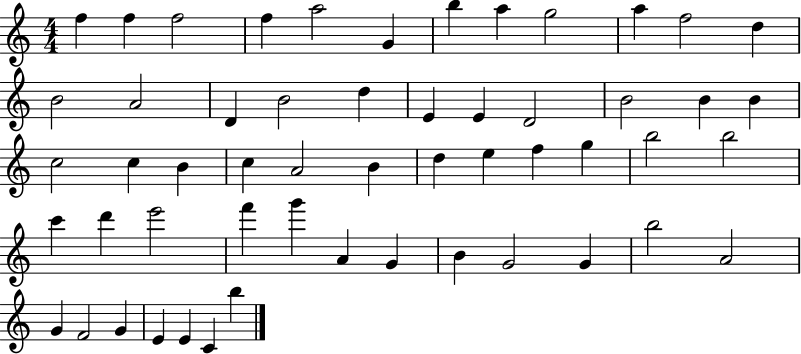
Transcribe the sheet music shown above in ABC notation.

X:1
T:
M:4/4
L:1/8
K:C
f2 f2 f4 | f2 a4 G2 | b2 a2 g4 | a2 f4 d2 |
B4 A4 | D2 B4 d2 | E2 E2 D4 | B4 B2 B2 |
c4 c2 B2 | c2 A4 B2 | d2 e2 f2 g2 | b4 b4 |
c'2 d'2 e'4 | f'2 g'2 A2 G2 | B2 G4 G2 | b4 A4 |
G2 F4 G2 | E2 E2 C2 b2 |]